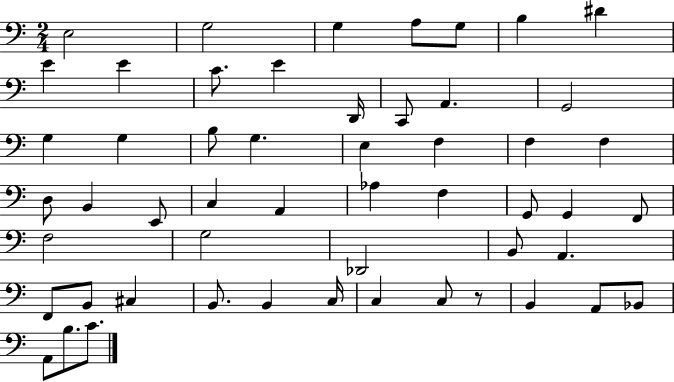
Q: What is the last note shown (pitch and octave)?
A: C4